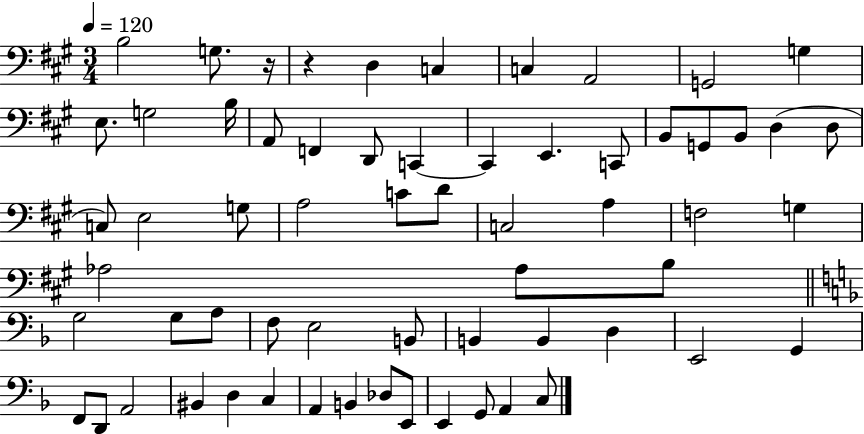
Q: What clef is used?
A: bass